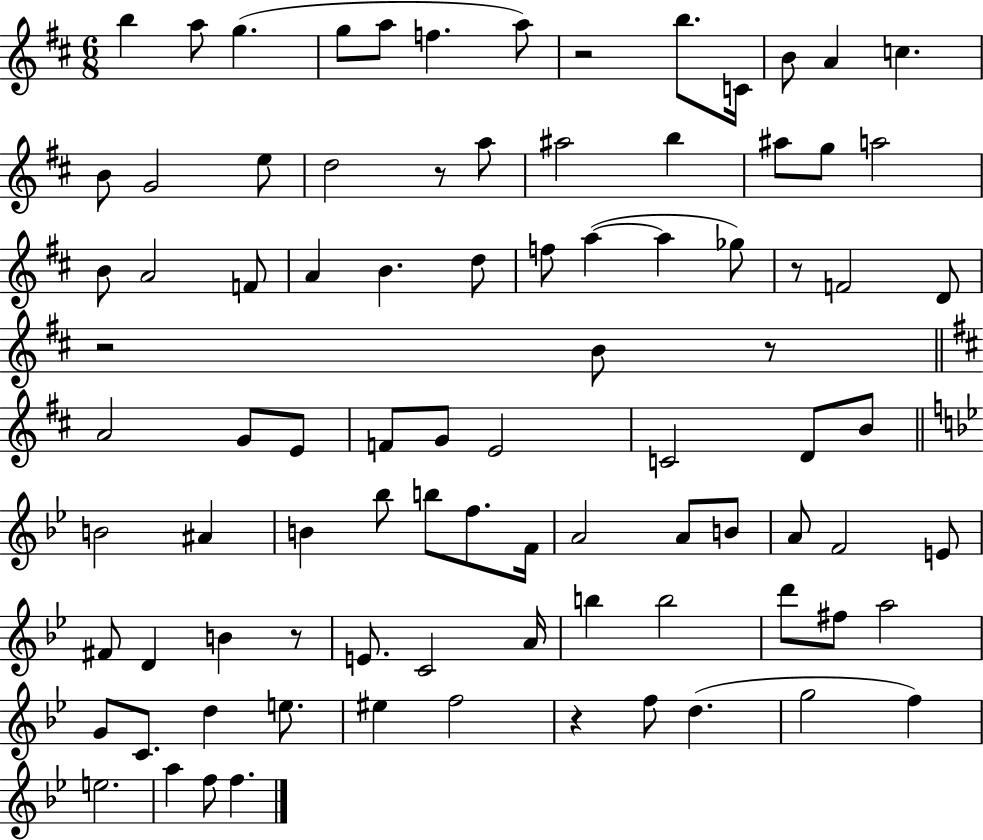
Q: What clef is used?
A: treble